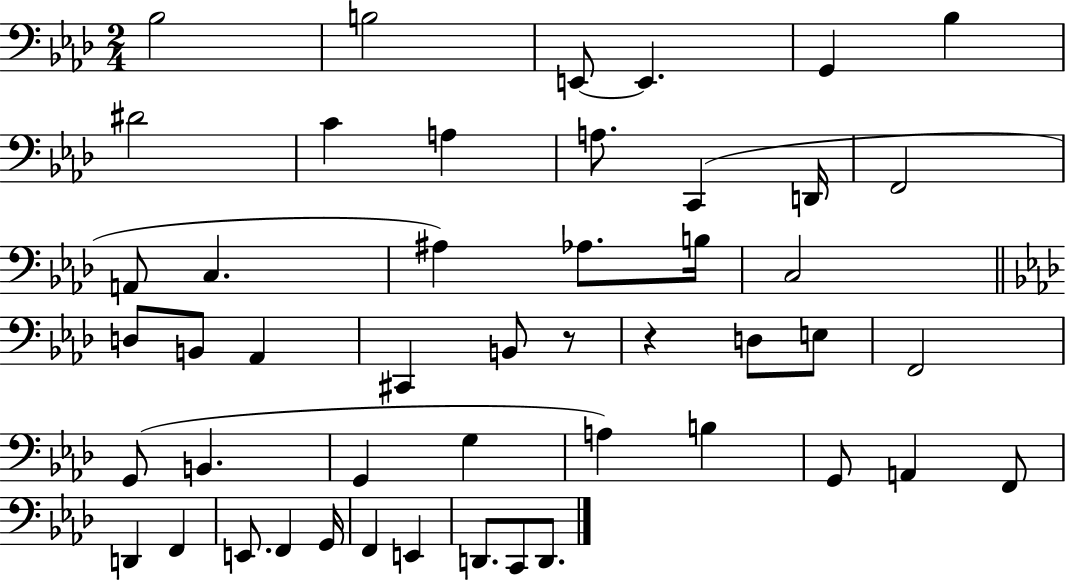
{
  \clef bass
  \numericTimeSignature
  \time 2/4
  \key aes \major
  bes2 | b2 | e,8~ e,4. | g,4 bes4 | \break dis'2 | c'4 a4 | a8. c,4( d,16 | f,2 | \break a,8 c4. | ais4) aes8. b16 | c2 | \bar "||" \break \key f \minor d8 b,8 aes,4 | cis,4 b,8 r8 | r4 d8 e8 | f,2 | \break g,8( b,4. | g,4 g4 | a4) b4 | g,8 a,4 f,8 | \break d,4 f,4 | e,8. f,4 g,16 | f,4 e,4 | d,8. c,8 d,8. | \break \bar "|."
}